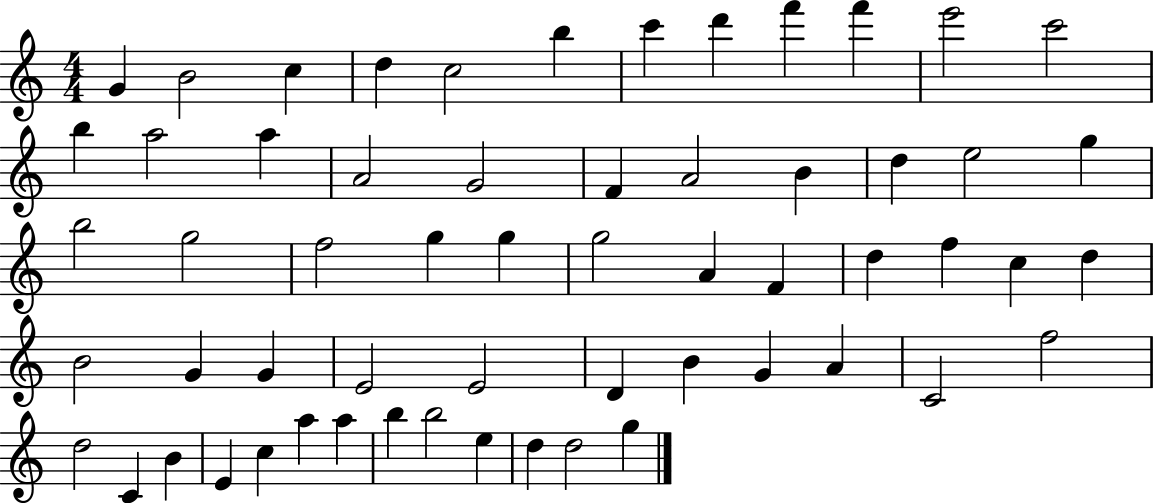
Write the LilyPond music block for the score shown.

{
  \clef treble
  \numericTimeSignature
  \time 4/4
  \key c \major
  g'4 b'2 c''4 | d''4 c''2 b''4 | c'''4 d'''4 f'''4 f'''4 | e'''2 c'''2 | \break b''4 a''2 a''4 | a'2 g'2 | f'4 a'2 b'4 | d''4 e''2 g''4 | \break b''2 g''2 | f''2 g''4 g''4 | g''2 a'4 f'4 | d''4 f''4 c''4 d''4 | \break b'2 g'4 g'4 | e'2 e'2 | d'4 b'4 g'4 a'4 | c'2 f''2 | \break d''2 c'4 b'4 | e'4 c''4 a''4 a''4 | b''4 b''2 e''4 | d''4 d''2 g''4 | \break \bar "|."
}